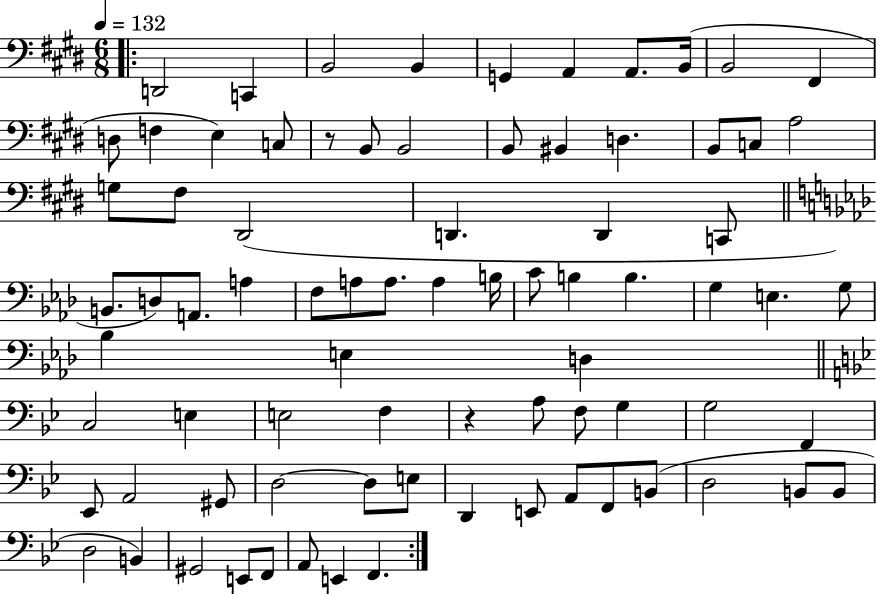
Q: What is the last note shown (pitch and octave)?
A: F2